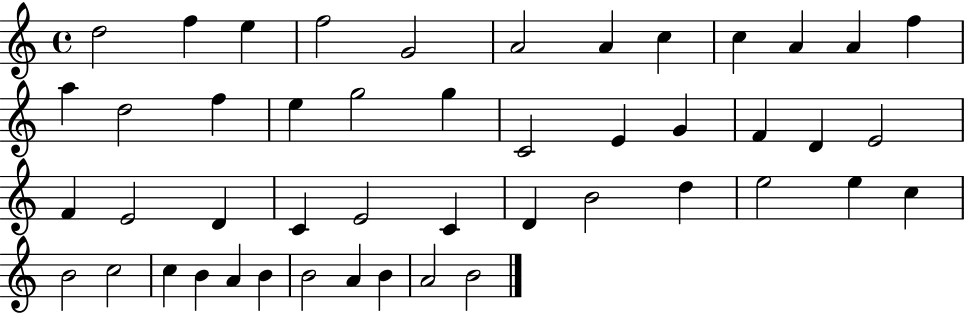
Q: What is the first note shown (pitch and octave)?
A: D5